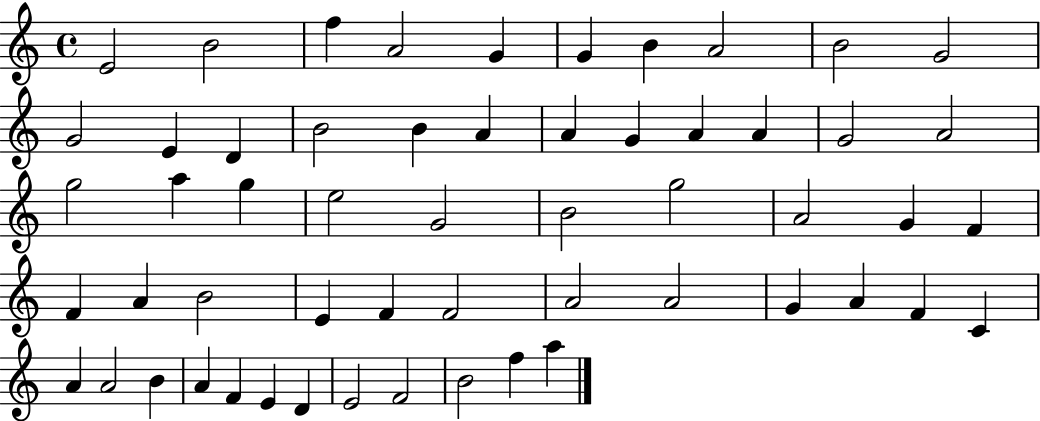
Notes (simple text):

E4/h B4/h F5/q A4/h G4/q G4/q B4/q A4/h B4/h G4/h G4/h E4/q D4/q B4/h B4/q A4/q A4/q G4/q A4/q A4/q G4/h A4/h G5/h A5/q G5/q E5/h G4/h B4/h G5/h A4/h G4/q F4/q F4/q A4/q B4/h E4/q F4/q F4/h A4/h A4/h G4/q A4/q F4/q C4/q A4/q A4/h B4/q A4/q F4/q E4/q D4/q E4/h F4/h B4/h F5/q A5/q